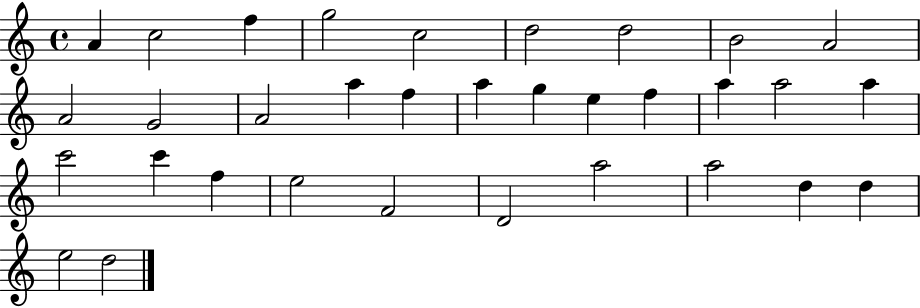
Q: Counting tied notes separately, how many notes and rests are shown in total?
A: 33